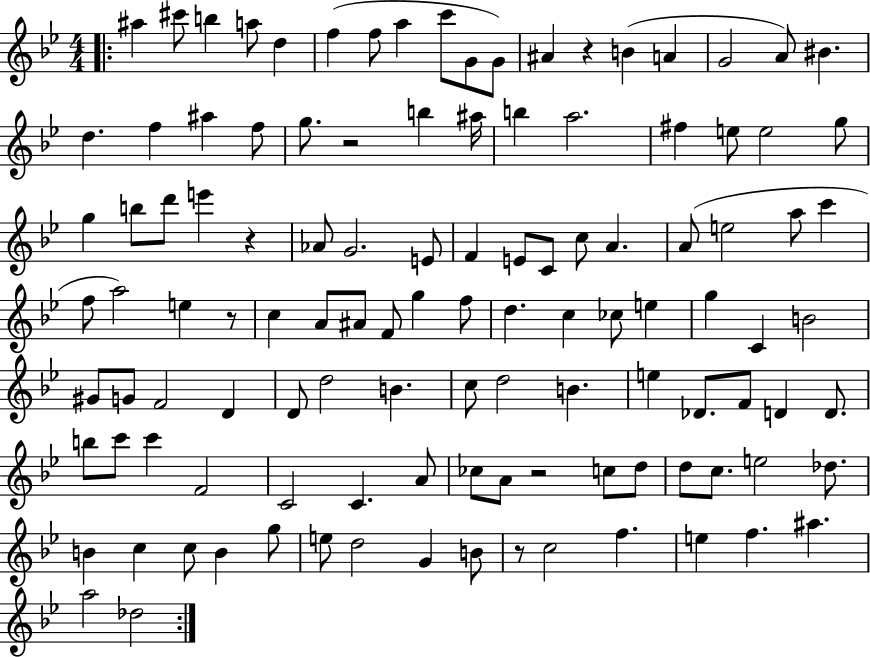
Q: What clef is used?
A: treble